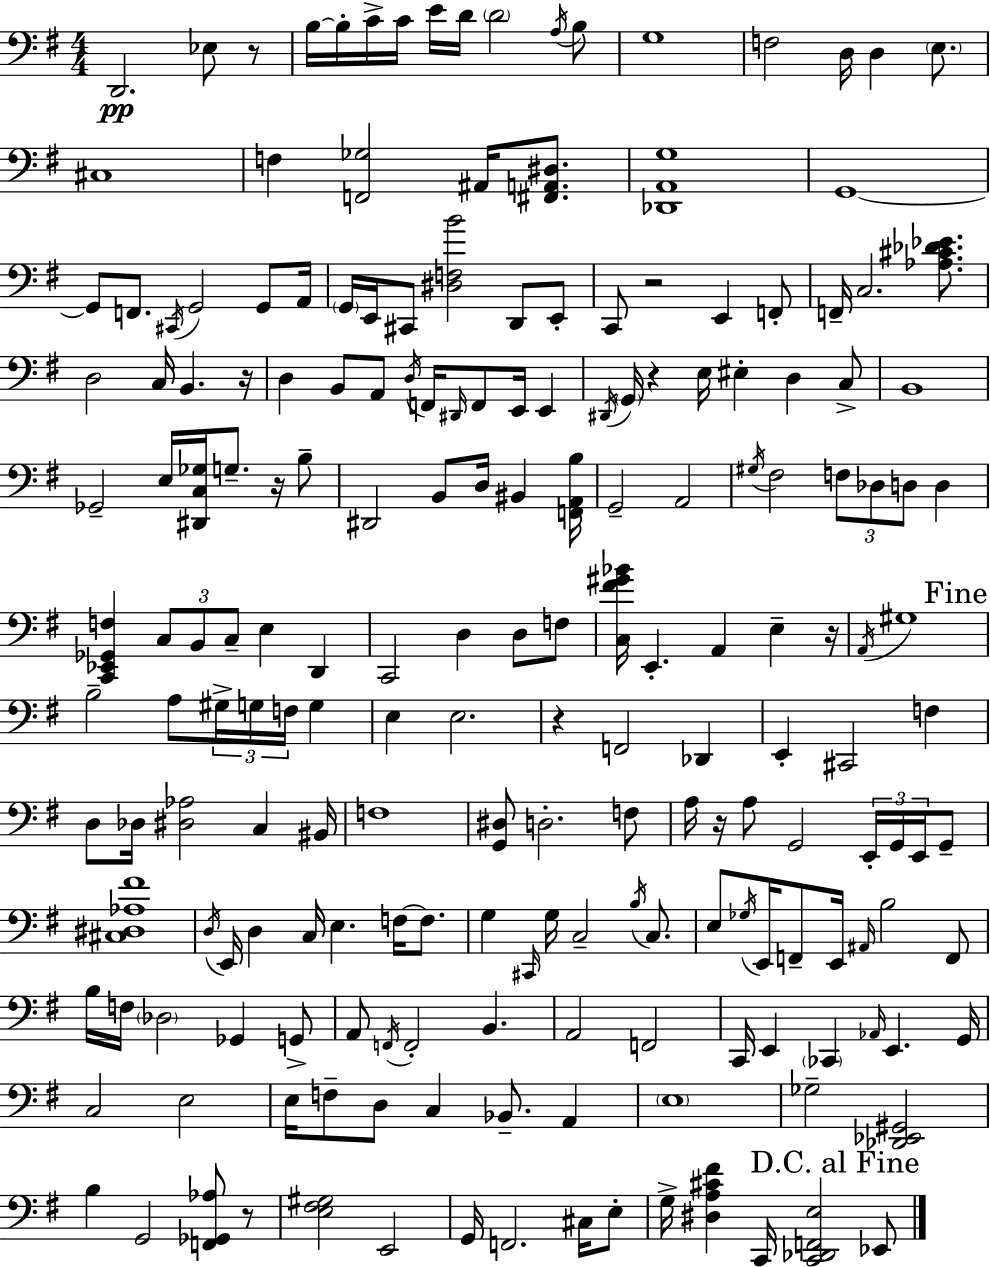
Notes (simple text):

D2/h. Eb3/e R/e B3/s B3/s C4/s C4/s E4/s D4/s D4/h {A3/s} B3/e G3/w F3/h D3/s D3/q E3/e. C#3/w F3/q [F2,Gb3]/h A#2/s [F#2,A2,D#3]/e. [Db2,A2,G3]/w G2/w G2/e F2/e. {C#2/s} G2/h G2/e A2/s G2/s E2/s C#2/e [D#3,F3,B4]/h D2/e E2/e C2/e R/h E2/q F2/e F2/s C3/h. [Ab3,C#4,Db4,Eb4]/e. D3/h C3/s B2/q. R/s D3/q B2/e A2/e {D3/s} F2/s {D#2/s} F2/e E2/s E2/q {D#2/s} G2/s R/q E3/s E#3/q D3/q C3/e B2/w Gb2/h E3/s [D#2,C3,Gb3]/s G3/e. R/s B3/e D#2/h B2/e D3/s B#2/q [F2,A2,B3]/s G2/h A2/h {G#3/s} F#3/h 3(F3/e Db3/e D3/e) D3/q [C2,Eb2,Gb2,F3]/q 3(C3/e B2/e C3/e) E3/q D2/q C2/h D3/q D3/e F3/e [C3,F#4,G#4,Bb4]/s E2/q. A2/q E3/q R/s {A2/s} G#3/w B3/h A3/e 3(G#3/s G3/s F3/s) G3/q E3/q E3/h. R/q F2/h Db2/q E2/q C#2/h F3/q D3/e Db3/s [D#3,Ab3]/h C3/q B#2/s F3/w [G2,D#3]/e D3/h. F3/e A3/s R/s A3/e G2/h 3(E2/s G2/s E2/s) G2/e [C#3,D#3,Ab3,F#4]/w {D3/s} E2/s D3/q C3/s E3/q. F3/s F3/e. G3/q {C#2/s} G3/s C3/h {B3/s} C3/e. E3/e {Gb3/s} E2/s F2/e E2/s {A#2/s} B3/h F2/e B3/s F3/s Db3/h Gb2/q G2/e A2/e {F2/s} F2/h B2/q. A2/h F2/h C2/s E2/q Cb2/q {Ab2/s} E2/q. G2/s C3/h E3/h E3/s F3/e D3/e C3/q Bb2/e. A2/q E3/w Gb3/h [Db2,Eb2,G#2]/h B3/q G2/h [F2,Gb2,Ab3]/e R/e [E3,F#3,G#3]/h E2/h G2/s F2/h. C#3/s E3/e G3/s [D#3,A3,C#4,F#4]/q C2/s [C2,Db2,F2,E3]/h Eb2/e